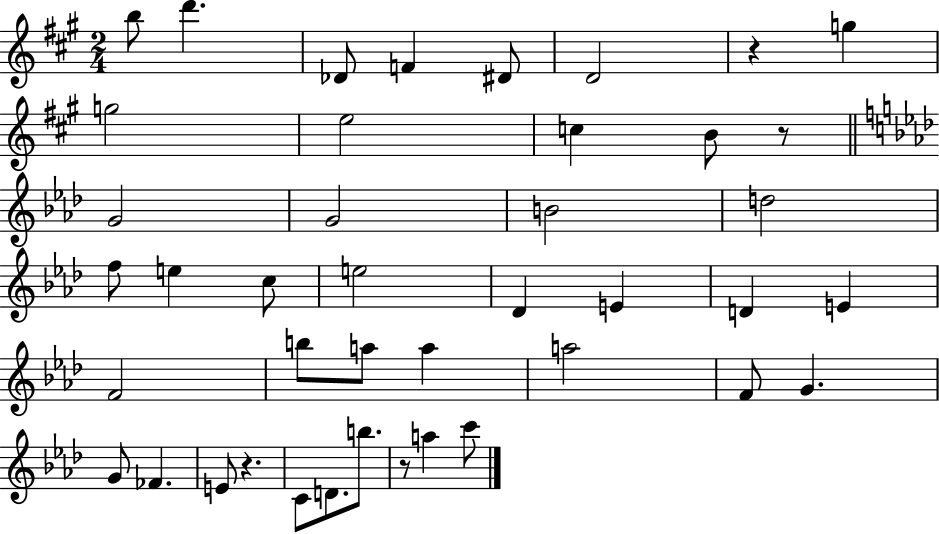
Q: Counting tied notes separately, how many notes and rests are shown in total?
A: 42